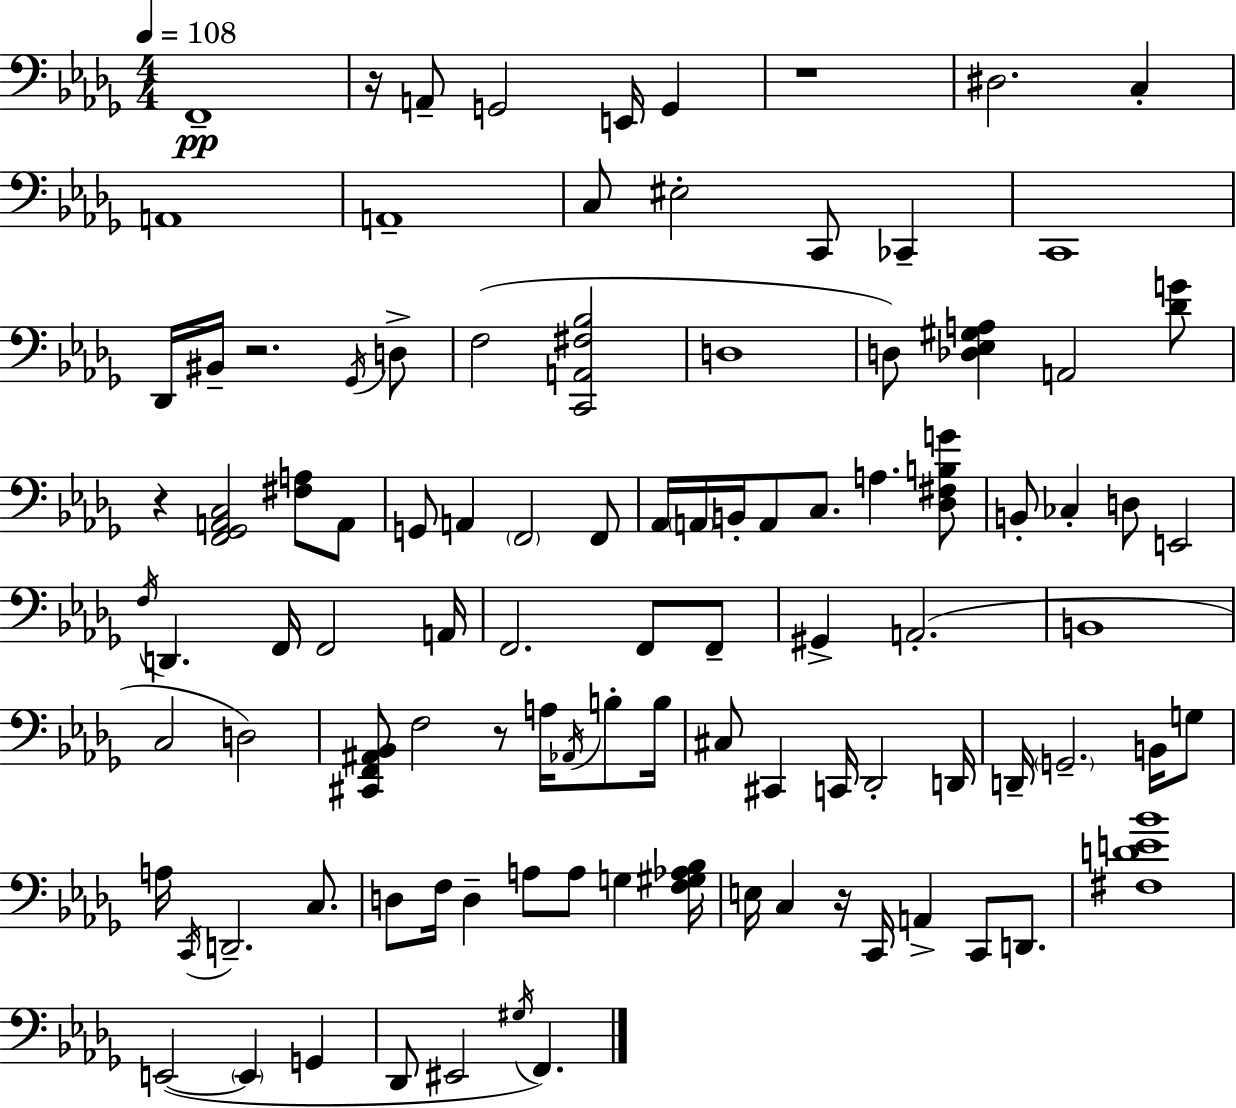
{
  \clef bass
  \numericTimeSignature
  \time 4/4
  \key bes \minor
  \tempo 4 = 108
  f,1--\pp | r16 a,8-- g,2 e,16 g,4 | r1 | dis2. c4-. | \break a,1 | a,1-- | c8 eis2-. c,8 ces,4-- | c,1 | \break des,16 bis,16-- r2. \acciaccatura { ges,16 } d8-> | f2( <c, a, fis bes>2 | d1 | d8) <des ees gis a>4 a,2 <des' g'>8 | \break r4 <f, ges, a, c>2 <fis a>8 a,8 | g,8 a,4 \parenthesize f,2 f,8 | aes,16 \parenthesize a,16 b,16-. a,8 c8. a4. <des fis b g'>8 | b,8-. ces4-. d8 e,2 | \break \acciaccatura { f16 } d,4. f,16 f,2 a,16 | f,2. f,8 f,8-- | gis,4-> a,2.-.( | b,1 | \break c2 d2) | <cis, f, ais, bes,>8 f2 r8 a16 \acciaccatura { aes,16 } b8-. b16 | cis8 cis,4 c,16 des,2-. d,16 | d,16-- \parenthesize g,2.-- b,16 g8 | \break a16 \acciaccatura { c,16 } d,2.-- c8. | d8 f16 d4-- a8 a8 g4 <f gis aes bes>16 | e16 c4 r16 c,16 a,4-> c,8 d,8. | <fis d' e' bes'>1 | \break e,2~( \parenthesize e,4 g,4 | des,8 eis,2 \acciaccatura { gis16 }) f,4. | \bar "|."
}